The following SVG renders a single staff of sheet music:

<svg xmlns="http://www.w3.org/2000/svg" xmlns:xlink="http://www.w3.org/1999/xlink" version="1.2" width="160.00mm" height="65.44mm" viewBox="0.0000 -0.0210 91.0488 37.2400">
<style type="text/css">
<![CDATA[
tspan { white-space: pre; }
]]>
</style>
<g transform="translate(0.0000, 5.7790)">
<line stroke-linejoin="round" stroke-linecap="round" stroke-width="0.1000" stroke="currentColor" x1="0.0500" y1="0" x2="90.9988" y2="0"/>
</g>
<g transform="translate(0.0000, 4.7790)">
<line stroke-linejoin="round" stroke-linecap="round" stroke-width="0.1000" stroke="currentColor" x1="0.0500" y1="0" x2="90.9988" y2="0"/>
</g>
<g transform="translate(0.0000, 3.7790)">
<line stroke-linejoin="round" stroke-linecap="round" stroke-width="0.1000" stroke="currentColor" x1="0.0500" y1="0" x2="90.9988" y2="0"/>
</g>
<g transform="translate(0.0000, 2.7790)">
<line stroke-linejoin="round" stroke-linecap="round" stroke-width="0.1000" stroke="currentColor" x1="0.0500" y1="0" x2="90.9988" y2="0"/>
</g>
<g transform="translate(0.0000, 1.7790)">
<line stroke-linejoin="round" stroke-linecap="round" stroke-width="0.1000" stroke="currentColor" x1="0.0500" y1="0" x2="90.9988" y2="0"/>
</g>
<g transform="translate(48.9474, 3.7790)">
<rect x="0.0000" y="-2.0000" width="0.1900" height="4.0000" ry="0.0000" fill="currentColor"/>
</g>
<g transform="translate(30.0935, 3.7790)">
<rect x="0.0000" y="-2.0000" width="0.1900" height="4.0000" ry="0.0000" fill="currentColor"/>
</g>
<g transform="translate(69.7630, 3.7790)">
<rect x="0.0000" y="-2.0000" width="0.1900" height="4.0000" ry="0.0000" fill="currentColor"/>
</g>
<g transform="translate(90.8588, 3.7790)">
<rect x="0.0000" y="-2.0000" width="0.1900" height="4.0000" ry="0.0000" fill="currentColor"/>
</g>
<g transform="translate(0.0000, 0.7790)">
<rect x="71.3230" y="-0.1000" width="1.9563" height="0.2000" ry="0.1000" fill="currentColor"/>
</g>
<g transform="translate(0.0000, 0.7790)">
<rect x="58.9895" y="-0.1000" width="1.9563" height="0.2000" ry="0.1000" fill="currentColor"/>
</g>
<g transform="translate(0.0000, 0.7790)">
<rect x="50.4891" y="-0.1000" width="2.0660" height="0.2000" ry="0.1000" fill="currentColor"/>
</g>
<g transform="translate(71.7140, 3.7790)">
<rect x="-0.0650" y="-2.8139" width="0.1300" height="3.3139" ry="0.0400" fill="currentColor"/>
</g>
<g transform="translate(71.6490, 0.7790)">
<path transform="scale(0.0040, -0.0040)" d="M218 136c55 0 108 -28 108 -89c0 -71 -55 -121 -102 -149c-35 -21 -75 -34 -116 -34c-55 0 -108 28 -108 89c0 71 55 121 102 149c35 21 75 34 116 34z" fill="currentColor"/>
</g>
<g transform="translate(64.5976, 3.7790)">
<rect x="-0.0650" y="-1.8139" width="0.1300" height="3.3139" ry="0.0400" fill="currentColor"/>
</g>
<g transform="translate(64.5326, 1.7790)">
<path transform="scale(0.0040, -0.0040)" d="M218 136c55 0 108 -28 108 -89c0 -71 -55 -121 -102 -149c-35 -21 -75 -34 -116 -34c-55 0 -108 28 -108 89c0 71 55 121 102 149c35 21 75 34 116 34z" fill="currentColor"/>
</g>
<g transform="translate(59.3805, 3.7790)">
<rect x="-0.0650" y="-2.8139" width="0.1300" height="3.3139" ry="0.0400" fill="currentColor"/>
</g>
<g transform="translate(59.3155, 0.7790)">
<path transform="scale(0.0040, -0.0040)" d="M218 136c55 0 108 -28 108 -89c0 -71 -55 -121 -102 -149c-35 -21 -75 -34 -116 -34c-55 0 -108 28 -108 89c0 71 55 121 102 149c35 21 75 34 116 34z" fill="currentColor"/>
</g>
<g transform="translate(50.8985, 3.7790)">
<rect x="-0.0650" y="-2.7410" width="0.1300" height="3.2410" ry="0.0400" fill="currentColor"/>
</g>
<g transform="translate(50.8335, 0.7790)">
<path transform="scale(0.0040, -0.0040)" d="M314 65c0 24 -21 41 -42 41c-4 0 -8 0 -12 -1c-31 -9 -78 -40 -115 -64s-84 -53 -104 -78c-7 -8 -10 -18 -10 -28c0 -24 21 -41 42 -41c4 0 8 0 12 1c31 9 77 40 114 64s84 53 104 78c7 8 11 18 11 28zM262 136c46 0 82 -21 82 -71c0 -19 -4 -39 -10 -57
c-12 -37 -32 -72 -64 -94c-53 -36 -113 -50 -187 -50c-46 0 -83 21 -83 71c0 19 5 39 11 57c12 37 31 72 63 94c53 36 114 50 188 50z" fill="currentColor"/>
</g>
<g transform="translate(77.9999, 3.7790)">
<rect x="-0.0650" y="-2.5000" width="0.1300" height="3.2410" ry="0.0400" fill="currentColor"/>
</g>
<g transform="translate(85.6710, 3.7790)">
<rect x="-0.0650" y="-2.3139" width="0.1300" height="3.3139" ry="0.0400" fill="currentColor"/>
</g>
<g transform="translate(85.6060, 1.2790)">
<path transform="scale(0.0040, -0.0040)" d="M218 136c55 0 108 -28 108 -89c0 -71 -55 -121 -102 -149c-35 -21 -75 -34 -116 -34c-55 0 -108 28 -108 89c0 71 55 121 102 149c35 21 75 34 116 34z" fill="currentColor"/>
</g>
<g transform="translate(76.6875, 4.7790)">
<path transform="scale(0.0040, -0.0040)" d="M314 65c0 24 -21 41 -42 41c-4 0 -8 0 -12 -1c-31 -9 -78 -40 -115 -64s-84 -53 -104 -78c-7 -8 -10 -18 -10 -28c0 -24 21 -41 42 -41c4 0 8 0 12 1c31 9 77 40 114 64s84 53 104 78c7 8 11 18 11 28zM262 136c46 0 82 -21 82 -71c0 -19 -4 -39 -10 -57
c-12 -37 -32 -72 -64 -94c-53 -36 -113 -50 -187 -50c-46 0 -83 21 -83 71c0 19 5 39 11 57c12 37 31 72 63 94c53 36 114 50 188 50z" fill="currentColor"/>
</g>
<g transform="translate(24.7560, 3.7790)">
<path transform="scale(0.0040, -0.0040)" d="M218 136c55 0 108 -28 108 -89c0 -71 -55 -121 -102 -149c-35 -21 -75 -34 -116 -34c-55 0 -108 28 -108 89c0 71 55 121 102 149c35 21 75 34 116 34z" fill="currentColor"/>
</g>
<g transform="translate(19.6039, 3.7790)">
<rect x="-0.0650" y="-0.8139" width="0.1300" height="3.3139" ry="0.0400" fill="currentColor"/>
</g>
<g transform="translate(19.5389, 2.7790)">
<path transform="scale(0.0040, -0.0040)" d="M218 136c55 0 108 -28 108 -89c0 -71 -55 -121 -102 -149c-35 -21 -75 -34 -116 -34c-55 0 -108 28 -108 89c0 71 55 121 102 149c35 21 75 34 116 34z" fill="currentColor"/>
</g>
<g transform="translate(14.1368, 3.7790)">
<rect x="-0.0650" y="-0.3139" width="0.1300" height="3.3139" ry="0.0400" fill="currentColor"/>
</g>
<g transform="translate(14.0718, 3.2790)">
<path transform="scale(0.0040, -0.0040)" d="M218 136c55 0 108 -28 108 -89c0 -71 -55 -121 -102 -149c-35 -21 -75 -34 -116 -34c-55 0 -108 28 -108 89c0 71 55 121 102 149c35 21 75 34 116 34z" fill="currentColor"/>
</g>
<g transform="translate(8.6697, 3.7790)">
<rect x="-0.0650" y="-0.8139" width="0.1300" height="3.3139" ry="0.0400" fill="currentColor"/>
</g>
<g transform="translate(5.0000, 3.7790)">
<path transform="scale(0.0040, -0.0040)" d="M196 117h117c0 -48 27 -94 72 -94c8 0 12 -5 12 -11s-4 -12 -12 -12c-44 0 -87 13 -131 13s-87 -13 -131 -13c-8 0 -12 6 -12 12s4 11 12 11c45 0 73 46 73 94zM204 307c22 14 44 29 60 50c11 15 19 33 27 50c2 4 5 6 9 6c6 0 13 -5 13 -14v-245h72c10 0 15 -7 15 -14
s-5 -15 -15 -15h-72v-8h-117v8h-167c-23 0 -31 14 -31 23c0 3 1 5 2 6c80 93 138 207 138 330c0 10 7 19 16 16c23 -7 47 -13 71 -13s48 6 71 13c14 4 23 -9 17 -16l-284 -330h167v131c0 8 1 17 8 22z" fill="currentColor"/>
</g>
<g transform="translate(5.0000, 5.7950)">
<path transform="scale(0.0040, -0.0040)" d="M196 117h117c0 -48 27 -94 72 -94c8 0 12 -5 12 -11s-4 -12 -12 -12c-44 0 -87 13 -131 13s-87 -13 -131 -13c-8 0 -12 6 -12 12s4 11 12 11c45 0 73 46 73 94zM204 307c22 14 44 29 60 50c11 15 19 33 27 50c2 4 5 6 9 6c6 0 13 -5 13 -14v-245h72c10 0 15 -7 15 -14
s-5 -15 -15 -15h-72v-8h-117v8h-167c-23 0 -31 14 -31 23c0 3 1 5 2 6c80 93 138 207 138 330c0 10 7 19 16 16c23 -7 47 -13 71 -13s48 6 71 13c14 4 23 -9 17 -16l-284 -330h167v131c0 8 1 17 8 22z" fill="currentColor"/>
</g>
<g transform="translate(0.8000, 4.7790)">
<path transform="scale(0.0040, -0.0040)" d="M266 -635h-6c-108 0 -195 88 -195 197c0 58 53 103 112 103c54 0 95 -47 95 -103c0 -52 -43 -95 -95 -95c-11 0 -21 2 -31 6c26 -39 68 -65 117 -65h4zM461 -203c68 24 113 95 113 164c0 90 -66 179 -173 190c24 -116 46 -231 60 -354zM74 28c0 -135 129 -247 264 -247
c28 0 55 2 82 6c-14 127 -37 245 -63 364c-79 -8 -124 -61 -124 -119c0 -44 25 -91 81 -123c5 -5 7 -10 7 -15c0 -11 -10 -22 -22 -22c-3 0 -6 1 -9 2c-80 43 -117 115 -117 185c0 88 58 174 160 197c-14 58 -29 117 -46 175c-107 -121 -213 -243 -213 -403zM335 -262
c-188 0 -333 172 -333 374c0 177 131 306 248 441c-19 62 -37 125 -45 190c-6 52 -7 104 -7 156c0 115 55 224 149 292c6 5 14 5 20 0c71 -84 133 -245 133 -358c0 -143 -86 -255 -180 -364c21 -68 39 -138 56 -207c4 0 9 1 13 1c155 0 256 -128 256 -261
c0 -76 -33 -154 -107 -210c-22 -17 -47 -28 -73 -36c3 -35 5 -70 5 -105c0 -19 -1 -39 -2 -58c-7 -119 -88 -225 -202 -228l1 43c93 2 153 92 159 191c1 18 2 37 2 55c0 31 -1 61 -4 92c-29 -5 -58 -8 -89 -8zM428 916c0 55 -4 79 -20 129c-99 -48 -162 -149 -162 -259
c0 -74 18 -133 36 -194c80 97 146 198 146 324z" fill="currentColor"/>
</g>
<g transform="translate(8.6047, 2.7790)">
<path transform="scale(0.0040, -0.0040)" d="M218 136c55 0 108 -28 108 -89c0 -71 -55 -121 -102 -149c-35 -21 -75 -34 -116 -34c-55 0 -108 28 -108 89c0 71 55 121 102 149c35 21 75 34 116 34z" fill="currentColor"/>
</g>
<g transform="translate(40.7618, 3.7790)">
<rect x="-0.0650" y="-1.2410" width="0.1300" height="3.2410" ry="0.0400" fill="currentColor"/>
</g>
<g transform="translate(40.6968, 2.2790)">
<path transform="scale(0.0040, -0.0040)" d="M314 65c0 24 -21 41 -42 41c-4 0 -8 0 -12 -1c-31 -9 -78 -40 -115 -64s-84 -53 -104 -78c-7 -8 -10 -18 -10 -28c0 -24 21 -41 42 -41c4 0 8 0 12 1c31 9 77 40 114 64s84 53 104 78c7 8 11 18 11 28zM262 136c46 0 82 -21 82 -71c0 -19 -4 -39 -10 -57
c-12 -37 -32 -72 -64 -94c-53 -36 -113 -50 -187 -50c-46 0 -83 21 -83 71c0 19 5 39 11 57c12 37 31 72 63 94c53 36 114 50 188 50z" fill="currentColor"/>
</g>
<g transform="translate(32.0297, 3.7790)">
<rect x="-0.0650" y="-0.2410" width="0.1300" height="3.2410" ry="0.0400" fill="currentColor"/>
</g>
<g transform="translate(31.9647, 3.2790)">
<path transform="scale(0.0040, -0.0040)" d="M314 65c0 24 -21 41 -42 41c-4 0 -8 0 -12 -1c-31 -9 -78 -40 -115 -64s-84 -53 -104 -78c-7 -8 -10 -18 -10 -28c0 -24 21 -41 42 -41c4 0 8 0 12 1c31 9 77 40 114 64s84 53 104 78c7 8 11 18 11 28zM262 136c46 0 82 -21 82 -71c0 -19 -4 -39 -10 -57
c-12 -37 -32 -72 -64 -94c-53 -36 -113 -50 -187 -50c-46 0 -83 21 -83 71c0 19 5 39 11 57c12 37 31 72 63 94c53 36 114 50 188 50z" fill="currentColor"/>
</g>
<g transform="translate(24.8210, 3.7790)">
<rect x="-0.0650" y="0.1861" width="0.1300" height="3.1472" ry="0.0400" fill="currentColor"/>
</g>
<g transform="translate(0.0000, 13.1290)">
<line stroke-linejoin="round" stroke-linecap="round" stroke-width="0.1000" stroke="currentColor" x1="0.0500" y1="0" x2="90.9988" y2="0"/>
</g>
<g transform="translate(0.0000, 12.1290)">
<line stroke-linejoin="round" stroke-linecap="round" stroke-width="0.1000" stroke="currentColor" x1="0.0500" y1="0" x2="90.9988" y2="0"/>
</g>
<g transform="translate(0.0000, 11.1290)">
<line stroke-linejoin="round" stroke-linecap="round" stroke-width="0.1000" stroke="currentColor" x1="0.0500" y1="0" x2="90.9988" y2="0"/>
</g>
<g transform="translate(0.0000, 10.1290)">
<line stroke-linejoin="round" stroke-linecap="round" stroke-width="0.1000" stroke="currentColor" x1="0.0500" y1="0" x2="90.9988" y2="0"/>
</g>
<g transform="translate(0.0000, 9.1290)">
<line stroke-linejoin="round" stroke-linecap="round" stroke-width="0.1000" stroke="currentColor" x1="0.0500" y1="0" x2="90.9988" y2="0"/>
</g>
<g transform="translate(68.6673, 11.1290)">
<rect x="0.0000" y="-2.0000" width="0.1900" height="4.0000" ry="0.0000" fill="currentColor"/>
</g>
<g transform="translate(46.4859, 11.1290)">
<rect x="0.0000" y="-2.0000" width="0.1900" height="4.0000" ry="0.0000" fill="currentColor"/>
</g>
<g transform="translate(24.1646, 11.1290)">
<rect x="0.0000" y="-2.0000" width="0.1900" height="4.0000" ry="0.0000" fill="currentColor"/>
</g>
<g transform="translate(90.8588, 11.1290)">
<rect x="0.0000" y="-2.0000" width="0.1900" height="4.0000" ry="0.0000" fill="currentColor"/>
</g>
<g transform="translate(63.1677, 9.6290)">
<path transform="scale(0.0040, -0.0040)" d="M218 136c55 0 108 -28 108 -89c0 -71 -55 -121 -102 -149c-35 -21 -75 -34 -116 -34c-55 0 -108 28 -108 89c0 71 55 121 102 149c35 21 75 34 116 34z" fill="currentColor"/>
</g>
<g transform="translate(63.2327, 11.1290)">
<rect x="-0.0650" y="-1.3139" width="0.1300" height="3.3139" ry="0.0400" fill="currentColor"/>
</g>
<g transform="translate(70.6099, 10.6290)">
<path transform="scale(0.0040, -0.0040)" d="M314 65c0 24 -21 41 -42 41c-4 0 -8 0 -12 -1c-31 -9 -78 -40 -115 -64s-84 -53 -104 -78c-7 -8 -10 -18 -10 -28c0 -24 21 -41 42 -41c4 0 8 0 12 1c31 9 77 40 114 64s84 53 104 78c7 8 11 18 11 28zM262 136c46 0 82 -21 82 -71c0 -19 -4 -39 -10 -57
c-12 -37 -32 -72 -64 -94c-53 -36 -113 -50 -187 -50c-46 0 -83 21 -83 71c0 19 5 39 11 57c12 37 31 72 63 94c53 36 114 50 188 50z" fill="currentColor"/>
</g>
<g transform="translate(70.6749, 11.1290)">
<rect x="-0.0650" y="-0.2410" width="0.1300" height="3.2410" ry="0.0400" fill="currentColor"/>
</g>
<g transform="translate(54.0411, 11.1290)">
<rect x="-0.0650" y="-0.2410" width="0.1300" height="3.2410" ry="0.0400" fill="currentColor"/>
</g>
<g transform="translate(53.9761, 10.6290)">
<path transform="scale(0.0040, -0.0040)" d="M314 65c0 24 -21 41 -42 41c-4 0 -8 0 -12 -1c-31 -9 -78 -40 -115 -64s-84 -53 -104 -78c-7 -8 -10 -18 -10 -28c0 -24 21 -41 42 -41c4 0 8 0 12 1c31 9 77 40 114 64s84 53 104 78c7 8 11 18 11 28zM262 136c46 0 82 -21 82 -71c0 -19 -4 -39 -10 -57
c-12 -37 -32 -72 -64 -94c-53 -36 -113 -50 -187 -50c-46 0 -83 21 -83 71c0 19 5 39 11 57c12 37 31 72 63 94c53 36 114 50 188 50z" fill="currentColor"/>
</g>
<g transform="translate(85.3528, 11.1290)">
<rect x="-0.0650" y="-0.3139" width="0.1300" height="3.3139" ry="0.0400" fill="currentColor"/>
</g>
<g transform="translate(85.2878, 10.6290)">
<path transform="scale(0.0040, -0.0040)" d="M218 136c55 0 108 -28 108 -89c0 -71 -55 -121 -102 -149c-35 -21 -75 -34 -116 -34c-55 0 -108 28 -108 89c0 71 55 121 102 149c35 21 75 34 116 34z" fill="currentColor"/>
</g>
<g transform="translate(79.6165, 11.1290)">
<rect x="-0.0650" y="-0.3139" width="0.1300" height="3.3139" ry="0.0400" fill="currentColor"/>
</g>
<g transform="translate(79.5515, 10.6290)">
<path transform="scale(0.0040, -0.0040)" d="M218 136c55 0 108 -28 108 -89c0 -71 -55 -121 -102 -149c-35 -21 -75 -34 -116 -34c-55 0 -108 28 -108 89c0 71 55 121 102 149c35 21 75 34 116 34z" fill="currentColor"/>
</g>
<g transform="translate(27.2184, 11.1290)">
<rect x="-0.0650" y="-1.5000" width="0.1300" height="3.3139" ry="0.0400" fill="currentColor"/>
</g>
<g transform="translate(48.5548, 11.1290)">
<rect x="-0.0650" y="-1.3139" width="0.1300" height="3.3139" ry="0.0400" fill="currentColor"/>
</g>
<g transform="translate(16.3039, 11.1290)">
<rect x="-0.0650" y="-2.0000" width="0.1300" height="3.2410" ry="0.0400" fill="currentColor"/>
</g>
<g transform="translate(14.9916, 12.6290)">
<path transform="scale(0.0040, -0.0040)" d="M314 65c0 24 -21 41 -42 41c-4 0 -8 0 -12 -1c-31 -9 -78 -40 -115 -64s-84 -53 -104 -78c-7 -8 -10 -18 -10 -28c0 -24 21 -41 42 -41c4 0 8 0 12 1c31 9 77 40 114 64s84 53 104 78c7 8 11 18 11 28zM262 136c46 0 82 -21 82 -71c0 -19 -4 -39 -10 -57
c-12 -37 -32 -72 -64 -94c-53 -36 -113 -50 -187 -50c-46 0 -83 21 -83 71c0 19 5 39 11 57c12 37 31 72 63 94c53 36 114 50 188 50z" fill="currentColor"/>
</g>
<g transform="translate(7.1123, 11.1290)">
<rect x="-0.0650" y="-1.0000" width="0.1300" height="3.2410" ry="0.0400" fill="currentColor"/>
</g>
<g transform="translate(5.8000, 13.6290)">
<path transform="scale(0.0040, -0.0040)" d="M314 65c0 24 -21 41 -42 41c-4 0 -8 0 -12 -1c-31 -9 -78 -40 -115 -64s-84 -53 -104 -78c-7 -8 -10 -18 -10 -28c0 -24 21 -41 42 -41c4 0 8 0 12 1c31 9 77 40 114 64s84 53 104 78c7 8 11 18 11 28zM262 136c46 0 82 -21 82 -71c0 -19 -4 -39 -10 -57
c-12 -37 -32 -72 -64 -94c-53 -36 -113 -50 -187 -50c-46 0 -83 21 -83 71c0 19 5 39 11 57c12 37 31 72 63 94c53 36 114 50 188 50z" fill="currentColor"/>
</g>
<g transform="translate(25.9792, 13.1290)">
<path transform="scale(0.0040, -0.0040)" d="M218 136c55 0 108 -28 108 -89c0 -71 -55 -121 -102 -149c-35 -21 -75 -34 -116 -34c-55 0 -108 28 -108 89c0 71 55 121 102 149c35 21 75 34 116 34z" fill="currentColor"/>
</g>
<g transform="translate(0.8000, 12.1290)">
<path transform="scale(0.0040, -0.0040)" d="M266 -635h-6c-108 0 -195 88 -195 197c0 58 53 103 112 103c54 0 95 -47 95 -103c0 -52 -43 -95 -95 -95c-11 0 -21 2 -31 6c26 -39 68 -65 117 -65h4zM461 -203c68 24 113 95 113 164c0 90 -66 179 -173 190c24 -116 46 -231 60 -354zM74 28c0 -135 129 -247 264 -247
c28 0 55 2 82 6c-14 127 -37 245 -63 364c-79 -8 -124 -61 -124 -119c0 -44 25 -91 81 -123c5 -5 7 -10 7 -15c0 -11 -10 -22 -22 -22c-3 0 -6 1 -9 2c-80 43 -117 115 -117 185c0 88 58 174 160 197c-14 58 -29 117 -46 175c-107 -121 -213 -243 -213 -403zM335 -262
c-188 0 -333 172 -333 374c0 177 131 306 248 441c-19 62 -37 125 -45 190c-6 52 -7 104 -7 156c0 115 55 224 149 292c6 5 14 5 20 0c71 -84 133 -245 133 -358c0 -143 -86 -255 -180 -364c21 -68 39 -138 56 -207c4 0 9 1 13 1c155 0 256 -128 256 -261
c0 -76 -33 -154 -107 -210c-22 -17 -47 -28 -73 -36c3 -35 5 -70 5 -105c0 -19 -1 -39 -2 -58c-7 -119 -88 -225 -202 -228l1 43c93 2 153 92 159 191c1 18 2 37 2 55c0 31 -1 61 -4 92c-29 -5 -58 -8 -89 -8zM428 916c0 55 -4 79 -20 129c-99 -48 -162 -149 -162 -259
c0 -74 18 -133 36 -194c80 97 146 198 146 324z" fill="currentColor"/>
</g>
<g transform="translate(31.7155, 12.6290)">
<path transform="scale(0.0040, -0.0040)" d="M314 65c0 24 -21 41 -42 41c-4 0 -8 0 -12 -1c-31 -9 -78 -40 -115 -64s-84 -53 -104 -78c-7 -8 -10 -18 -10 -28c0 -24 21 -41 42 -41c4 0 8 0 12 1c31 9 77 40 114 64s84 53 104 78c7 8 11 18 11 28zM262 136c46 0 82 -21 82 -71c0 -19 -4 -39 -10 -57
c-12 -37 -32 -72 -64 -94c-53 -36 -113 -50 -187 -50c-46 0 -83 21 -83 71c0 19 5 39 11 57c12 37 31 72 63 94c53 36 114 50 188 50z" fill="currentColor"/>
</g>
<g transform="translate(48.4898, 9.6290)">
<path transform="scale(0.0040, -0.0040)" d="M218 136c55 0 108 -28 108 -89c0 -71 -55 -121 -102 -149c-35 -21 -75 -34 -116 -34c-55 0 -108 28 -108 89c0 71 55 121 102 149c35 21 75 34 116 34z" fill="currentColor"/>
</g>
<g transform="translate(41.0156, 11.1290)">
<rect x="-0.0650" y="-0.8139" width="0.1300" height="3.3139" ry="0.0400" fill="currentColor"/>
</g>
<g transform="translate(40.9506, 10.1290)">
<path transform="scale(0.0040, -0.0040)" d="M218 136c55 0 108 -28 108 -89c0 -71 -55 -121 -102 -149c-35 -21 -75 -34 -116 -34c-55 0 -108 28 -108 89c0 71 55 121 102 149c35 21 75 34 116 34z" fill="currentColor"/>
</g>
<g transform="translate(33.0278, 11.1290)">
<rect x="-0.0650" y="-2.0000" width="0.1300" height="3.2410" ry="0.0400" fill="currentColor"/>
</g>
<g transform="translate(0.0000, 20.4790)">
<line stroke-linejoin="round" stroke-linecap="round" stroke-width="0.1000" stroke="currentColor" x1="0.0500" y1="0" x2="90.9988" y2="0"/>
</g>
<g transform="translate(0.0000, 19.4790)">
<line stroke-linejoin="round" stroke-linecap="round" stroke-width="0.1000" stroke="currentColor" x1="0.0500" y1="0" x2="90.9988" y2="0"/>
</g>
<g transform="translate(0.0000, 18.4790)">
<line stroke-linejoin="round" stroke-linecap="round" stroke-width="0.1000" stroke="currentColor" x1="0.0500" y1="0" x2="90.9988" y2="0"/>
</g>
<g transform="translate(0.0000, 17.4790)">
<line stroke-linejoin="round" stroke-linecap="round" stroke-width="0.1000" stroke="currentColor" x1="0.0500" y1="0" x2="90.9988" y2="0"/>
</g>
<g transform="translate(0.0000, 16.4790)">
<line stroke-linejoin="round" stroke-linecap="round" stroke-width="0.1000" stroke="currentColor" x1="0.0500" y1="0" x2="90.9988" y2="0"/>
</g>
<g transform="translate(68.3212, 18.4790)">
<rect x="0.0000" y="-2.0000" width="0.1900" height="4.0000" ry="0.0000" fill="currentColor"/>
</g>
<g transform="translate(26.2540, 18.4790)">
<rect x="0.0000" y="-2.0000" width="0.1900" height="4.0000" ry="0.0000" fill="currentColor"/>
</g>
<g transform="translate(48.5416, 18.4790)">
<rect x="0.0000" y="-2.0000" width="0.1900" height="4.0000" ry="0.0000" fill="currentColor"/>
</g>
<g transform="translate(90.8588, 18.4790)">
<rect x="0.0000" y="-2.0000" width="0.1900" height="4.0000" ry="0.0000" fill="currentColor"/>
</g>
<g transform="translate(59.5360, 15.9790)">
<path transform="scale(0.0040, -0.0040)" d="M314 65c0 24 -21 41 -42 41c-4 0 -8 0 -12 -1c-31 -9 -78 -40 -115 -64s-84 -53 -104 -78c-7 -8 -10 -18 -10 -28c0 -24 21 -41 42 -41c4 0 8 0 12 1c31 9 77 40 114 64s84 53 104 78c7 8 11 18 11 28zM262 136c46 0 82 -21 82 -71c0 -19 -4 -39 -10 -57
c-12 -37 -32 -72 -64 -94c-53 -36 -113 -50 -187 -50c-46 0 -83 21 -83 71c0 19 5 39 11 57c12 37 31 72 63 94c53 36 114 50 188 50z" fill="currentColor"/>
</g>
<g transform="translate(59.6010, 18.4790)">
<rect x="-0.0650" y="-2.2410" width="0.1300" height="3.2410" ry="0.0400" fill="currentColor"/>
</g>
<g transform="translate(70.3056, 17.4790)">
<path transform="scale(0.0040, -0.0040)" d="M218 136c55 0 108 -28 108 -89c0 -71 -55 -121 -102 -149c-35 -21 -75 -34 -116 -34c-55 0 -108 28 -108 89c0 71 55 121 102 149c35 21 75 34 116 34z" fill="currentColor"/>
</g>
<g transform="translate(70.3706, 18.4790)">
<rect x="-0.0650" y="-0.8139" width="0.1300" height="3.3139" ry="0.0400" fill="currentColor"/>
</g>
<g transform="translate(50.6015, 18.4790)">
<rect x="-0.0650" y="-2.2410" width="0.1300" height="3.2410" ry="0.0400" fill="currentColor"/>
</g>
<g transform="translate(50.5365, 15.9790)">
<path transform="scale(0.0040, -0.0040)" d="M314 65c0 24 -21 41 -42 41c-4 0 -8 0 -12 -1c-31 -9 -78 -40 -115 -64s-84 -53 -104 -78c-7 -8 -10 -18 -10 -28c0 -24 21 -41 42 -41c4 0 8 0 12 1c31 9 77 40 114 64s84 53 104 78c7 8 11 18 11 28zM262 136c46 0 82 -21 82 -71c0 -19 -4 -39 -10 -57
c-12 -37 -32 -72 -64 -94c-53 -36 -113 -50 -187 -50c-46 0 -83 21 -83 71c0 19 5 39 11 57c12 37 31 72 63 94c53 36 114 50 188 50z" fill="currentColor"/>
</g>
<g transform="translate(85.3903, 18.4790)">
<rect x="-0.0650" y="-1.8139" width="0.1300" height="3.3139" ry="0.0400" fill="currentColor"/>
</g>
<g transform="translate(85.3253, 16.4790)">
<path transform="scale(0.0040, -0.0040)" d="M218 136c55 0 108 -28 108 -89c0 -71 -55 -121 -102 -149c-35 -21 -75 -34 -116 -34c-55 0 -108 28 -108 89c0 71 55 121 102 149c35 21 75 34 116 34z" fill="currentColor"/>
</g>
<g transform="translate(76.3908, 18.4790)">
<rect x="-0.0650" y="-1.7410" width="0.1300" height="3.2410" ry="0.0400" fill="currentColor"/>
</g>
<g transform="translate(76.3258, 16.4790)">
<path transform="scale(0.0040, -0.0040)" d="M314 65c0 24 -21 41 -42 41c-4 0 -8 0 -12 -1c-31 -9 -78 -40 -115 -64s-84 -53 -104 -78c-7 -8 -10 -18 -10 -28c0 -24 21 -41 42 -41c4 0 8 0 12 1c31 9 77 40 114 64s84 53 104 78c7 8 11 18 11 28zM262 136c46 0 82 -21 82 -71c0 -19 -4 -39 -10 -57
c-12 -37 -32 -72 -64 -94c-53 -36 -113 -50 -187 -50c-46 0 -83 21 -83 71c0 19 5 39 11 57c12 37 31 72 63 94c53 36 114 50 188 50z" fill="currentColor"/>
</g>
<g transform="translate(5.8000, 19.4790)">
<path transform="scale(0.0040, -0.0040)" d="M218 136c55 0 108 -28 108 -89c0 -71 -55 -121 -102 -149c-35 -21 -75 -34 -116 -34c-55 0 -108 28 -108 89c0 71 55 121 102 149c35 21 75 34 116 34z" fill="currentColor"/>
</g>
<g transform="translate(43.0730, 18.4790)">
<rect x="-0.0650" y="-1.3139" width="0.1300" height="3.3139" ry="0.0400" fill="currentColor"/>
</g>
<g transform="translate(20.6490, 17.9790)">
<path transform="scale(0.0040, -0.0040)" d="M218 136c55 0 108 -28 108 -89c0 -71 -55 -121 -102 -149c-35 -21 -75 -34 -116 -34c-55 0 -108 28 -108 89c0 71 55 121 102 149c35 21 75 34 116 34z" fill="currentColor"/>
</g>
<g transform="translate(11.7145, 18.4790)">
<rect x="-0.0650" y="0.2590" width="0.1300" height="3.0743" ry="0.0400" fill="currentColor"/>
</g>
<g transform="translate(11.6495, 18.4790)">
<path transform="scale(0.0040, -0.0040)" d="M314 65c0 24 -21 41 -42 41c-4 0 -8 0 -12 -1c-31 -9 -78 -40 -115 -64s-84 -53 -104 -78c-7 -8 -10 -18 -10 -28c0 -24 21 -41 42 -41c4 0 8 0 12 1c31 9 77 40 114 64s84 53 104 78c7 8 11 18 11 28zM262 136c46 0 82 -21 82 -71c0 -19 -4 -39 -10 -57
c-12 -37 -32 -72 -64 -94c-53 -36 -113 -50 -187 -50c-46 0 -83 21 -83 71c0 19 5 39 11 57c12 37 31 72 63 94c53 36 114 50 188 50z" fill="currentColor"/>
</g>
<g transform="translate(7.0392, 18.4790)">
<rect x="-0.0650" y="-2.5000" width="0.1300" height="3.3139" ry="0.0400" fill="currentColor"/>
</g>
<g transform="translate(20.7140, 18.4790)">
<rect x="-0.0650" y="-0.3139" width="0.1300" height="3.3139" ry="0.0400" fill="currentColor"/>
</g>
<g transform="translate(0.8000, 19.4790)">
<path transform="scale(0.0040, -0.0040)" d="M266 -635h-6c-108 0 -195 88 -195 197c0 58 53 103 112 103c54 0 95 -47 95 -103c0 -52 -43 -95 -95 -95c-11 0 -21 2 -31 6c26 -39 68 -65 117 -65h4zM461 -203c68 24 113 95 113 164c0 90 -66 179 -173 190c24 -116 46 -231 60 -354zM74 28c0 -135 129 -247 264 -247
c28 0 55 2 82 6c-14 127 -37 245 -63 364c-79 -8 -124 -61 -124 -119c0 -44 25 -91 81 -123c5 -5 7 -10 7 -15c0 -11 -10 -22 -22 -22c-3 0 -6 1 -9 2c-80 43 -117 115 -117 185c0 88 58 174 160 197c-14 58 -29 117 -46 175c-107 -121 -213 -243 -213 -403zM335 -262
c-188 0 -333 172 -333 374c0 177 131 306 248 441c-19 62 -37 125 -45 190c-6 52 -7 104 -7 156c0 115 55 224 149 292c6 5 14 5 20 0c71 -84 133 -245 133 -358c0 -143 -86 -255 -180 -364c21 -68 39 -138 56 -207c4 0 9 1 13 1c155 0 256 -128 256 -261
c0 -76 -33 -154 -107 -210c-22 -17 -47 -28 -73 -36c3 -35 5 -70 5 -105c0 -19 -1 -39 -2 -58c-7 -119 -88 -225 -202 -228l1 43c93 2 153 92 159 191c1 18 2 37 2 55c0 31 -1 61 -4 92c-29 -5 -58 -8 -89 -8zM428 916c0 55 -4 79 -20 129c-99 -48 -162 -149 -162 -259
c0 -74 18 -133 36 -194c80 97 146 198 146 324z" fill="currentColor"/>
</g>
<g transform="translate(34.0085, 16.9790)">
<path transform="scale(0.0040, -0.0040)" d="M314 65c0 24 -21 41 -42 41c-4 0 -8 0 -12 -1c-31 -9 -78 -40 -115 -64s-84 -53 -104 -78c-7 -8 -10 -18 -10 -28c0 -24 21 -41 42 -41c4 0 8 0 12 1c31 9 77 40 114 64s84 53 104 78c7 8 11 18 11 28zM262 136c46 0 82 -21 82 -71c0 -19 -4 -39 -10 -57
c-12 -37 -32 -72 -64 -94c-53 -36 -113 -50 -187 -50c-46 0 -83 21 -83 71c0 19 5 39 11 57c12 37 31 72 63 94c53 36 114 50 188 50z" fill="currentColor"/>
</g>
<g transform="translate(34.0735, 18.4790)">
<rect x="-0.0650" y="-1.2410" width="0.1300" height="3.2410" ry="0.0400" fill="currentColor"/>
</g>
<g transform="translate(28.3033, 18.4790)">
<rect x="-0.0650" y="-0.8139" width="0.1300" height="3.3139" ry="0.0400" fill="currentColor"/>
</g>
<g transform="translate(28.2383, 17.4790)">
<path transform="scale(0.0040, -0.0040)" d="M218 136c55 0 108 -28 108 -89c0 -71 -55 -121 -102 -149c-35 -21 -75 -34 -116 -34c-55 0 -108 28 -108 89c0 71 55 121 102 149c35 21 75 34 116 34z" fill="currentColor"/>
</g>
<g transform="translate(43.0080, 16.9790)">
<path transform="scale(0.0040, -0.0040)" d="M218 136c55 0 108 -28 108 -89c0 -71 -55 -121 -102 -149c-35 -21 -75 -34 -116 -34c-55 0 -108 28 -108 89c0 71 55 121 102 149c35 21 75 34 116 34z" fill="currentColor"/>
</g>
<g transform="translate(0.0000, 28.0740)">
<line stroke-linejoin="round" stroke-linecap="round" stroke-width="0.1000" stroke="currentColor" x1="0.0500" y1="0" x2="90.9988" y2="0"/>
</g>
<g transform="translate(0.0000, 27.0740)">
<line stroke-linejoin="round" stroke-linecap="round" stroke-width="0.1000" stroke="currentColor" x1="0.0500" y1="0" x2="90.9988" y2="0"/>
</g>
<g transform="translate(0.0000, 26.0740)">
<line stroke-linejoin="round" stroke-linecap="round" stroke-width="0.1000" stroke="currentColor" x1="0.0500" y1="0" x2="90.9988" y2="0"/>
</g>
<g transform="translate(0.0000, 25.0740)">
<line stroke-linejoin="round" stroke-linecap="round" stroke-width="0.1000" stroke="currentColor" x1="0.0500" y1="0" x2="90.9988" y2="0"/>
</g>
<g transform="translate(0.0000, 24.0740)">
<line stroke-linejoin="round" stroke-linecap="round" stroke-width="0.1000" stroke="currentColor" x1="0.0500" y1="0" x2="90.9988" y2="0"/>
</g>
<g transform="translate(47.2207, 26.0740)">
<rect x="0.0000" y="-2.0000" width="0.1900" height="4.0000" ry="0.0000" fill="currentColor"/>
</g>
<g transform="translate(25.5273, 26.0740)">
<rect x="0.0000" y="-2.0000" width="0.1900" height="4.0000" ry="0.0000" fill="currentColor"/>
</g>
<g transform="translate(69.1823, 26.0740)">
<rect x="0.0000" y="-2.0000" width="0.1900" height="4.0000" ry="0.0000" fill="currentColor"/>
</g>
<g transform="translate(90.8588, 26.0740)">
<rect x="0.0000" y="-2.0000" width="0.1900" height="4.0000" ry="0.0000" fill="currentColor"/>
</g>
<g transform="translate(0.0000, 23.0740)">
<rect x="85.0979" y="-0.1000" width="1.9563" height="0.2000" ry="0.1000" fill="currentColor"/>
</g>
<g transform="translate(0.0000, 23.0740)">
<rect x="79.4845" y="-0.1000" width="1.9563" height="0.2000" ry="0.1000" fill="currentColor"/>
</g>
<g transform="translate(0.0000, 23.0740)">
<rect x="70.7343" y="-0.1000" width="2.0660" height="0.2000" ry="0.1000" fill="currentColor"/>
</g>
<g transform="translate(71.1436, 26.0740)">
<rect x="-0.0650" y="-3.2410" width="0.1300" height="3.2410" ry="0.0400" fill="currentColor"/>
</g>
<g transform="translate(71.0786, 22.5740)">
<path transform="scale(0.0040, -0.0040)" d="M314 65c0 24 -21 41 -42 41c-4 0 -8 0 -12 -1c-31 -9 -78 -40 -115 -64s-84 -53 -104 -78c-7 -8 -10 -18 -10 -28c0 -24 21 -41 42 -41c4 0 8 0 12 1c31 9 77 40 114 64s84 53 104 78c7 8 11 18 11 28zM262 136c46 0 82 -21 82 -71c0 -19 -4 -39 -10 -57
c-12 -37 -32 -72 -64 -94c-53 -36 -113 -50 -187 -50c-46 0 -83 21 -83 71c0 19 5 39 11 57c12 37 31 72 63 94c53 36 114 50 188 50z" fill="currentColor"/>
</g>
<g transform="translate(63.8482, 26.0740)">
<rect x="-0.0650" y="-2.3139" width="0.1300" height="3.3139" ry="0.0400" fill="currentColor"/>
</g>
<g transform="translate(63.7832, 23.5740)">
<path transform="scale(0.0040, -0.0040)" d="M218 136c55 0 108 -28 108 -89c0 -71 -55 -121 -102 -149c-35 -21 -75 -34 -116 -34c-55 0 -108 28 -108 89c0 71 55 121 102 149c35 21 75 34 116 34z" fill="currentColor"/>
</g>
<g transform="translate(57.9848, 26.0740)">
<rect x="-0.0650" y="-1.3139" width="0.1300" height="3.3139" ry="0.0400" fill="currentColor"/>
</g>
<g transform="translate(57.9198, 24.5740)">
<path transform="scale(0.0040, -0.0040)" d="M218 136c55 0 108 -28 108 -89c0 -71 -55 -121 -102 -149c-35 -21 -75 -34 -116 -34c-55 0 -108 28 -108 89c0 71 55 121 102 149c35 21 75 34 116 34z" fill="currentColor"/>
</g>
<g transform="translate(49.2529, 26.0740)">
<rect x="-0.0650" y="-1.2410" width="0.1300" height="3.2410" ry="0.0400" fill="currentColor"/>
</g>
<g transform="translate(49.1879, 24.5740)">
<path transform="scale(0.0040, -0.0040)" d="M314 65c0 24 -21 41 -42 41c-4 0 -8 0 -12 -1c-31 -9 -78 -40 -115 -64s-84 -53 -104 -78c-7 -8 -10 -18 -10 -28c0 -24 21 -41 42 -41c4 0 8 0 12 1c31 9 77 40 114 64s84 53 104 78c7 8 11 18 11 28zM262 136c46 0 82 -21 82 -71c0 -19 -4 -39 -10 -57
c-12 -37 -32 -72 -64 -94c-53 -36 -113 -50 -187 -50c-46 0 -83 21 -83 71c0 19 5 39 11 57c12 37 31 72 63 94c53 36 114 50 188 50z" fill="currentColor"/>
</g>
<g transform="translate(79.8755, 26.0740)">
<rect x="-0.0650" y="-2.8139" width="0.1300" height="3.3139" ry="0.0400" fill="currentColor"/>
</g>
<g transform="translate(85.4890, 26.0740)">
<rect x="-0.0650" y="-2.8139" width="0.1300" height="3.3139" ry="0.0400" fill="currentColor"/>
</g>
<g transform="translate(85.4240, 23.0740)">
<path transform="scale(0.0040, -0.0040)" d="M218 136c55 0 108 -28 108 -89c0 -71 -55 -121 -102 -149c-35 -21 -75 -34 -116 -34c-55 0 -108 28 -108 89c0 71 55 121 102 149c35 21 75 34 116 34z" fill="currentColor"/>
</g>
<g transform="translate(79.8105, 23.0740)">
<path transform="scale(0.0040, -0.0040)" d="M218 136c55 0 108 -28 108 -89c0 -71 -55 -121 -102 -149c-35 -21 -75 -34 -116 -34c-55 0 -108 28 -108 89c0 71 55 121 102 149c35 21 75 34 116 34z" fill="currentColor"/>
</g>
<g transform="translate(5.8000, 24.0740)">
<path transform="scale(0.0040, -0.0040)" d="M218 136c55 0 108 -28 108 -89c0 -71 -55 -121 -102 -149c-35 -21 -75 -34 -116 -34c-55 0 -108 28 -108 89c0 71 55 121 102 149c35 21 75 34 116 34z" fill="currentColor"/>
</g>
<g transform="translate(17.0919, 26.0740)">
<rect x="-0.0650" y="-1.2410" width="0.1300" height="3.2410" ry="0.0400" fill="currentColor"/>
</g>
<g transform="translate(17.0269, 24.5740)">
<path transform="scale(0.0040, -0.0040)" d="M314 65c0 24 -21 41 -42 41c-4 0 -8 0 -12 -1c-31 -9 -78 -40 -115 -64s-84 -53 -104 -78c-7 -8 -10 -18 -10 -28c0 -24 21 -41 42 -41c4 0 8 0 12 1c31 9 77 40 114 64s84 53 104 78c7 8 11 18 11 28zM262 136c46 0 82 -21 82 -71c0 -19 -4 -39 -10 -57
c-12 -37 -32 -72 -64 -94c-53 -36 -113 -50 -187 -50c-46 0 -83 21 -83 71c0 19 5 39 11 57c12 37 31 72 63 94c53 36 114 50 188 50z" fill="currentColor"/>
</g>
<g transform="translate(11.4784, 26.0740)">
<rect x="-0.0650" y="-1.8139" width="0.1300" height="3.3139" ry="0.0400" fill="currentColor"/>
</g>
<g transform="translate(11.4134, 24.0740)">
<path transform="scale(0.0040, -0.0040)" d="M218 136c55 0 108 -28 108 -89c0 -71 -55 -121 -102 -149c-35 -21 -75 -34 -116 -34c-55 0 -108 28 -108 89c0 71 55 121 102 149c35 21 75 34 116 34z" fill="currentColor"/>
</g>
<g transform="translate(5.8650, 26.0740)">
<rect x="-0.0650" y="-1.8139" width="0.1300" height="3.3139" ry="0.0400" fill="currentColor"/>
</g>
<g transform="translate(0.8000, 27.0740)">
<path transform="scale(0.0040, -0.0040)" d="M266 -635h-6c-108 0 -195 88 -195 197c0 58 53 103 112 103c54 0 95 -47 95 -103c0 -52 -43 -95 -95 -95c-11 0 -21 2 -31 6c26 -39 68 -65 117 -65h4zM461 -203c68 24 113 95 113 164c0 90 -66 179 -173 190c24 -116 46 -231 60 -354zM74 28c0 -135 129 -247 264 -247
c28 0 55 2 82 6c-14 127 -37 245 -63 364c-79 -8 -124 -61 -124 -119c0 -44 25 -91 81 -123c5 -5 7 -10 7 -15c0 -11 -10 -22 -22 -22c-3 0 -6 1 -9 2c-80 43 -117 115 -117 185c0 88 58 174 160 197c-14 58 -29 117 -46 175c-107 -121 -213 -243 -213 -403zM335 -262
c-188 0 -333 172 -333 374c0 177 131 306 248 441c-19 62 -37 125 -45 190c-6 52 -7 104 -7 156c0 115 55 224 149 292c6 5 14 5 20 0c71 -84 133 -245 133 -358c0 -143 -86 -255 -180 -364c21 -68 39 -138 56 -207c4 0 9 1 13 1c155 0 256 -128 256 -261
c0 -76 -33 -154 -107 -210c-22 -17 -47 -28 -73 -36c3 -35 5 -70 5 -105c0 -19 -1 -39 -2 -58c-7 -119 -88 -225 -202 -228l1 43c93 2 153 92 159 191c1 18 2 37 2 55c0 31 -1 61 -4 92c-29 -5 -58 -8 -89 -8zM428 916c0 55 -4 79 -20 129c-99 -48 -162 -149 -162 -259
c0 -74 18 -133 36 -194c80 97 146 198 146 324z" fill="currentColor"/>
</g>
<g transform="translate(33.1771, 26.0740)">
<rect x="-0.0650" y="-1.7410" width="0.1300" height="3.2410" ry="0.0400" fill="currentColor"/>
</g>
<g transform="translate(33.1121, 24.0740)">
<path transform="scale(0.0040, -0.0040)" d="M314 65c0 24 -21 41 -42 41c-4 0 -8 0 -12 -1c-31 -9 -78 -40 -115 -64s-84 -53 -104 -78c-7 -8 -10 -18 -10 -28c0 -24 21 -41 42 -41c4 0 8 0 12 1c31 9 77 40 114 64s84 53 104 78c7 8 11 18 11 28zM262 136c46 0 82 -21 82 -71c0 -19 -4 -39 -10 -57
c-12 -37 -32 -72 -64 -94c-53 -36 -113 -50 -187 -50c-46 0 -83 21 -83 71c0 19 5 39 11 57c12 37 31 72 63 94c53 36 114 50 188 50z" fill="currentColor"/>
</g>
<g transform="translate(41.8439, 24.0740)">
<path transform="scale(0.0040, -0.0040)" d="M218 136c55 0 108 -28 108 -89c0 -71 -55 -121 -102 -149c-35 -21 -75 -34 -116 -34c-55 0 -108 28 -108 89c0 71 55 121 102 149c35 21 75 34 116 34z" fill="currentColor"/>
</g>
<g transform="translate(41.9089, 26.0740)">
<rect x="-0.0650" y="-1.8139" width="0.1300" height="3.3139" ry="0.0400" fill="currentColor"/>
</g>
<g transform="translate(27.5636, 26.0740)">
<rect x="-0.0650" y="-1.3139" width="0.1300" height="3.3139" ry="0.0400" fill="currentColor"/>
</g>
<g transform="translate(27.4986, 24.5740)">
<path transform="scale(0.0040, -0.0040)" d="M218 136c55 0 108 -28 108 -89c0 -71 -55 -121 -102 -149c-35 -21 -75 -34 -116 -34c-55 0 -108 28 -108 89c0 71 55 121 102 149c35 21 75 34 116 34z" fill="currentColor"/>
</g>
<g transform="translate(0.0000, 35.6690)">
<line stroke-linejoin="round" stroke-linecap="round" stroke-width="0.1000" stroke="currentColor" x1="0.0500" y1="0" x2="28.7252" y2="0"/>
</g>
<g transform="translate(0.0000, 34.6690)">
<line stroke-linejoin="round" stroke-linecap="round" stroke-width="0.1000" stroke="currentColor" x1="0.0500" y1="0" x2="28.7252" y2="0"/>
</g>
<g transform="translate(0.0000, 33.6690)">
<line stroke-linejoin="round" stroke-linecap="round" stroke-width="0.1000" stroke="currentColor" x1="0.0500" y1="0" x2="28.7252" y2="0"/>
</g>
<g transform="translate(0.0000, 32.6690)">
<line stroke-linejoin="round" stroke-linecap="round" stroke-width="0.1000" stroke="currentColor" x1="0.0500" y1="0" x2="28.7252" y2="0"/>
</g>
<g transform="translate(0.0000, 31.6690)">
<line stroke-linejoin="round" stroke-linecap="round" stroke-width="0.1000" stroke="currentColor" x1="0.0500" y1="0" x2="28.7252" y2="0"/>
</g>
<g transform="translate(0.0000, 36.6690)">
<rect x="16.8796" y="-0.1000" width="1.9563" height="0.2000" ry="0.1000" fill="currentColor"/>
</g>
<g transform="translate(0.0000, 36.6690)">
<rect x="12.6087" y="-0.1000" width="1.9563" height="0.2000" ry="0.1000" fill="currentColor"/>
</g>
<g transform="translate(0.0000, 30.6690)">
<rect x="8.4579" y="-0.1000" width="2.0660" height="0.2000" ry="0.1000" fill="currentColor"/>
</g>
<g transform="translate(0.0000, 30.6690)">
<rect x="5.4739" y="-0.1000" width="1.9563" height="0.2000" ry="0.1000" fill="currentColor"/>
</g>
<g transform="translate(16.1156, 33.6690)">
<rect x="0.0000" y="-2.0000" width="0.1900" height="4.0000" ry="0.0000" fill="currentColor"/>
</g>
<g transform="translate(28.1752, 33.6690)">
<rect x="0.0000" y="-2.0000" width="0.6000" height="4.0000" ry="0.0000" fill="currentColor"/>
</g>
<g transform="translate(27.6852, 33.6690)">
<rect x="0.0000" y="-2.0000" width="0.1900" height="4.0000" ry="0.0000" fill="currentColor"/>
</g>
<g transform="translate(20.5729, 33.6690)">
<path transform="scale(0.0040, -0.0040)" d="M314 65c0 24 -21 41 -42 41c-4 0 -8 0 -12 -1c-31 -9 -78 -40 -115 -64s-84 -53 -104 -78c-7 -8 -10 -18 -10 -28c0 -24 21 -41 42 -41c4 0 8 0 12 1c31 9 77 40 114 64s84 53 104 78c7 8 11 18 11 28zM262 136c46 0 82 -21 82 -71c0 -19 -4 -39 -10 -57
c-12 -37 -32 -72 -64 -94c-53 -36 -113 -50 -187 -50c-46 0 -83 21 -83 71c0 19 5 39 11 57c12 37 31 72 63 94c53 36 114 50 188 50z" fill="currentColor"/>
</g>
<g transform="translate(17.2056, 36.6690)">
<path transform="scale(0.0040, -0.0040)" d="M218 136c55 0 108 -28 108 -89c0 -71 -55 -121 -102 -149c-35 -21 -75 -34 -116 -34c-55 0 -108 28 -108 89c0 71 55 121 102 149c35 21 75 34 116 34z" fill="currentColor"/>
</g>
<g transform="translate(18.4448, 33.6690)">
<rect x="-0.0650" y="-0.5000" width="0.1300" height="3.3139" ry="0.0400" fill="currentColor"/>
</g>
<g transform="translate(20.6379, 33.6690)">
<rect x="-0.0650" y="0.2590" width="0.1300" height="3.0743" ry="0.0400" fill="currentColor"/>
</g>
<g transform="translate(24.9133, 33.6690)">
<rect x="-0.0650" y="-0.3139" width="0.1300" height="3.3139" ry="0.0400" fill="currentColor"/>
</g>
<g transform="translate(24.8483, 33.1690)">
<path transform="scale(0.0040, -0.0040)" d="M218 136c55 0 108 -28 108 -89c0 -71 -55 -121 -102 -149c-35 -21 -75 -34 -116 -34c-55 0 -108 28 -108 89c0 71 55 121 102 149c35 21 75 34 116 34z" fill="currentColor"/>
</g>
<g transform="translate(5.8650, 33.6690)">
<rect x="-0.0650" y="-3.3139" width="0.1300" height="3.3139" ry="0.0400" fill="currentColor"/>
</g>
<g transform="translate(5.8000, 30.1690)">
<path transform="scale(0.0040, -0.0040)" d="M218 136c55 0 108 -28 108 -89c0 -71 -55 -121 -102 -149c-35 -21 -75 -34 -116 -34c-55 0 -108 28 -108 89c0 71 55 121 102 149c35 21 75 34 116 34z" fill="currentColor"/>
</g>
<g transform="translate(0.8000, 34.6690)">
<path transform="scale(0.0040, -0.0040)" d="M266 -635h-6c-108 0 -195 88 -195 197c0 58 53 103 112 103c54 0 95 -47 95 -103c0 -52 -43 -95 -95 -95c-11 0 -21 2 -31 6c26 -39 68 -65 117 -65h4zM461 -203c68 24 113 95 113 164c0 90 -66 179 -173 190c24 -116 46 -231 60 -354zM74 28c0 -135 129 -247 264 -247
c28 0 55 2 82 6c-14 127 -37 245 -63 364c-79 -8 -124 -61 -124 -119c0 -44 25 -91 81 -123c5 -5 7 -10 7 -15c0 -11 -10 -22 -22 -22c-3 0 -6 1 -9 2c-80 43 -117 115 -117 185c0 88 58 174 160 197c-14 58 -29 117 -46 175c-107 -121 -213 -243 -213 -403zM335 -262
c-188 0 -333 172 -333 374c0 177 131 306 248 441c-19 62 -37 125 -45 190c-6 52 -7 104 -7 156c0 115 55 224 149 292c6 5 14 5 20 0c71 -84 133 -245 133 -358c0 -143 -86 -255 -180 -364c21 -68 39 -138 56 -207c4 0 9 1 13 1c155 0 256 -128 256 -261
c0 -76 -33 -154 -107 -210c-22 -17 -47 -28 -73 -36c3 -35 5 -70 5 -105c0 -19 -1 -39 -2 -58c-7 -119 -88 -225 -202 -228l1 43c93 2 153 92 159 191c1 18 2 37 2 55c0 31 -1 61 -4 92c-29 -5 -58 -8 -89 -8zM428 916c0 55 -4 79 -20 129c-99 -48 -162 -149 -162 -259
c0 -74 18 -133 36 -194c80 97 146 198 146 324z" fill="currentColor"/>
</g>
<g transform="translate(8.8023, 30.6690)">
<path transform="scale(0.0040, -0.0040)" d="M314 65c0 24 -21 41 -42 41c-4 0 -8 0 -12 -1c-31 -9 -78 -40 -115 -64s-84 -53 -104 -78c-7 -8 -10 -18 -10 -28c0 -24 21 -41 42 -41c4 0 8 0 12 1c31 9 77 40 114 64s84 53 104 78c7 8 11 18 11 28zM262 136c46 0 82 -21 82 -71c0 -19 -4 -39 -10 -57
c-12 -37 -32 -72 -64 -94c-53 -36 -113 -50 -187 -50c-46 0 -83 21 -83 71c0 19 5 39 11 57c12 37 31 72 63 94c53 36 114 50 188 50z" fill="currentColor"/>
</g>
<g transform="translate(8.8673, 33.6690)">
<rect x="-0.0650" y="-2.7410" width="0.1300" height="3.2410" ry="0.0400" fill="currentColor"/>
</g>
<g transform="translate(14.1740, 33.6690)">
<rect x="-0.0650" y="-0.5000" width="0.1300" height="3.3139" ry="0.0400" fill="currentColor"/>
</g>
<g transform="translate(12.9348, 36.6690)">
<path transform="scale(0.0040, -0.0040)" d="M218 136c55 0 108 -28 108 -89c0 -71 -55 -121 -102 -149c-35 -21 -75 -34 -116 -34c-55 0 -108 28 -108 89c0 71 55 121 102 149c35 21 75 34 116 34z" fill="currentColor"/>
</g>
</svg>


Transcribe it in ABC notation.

X:1
T:
M:4/4
L:1/8
K:C
d2 c2 d2 B2 | c4 e4 | a4 a2 f2 | a2 G4 g2 |
D4 F4 | E2 F4 d2 | e2 c4 e2 | c4 c2 c2 |
G2 B4 c2 | d2 e4 e2 | g4 g4 | d2 f4 f2 |
f2 f2 e4 | e2 f4 f2 | e4 e2 g2 | b4 a2 a2 |
b2 a4 C2 | C2 B4 c2 |]